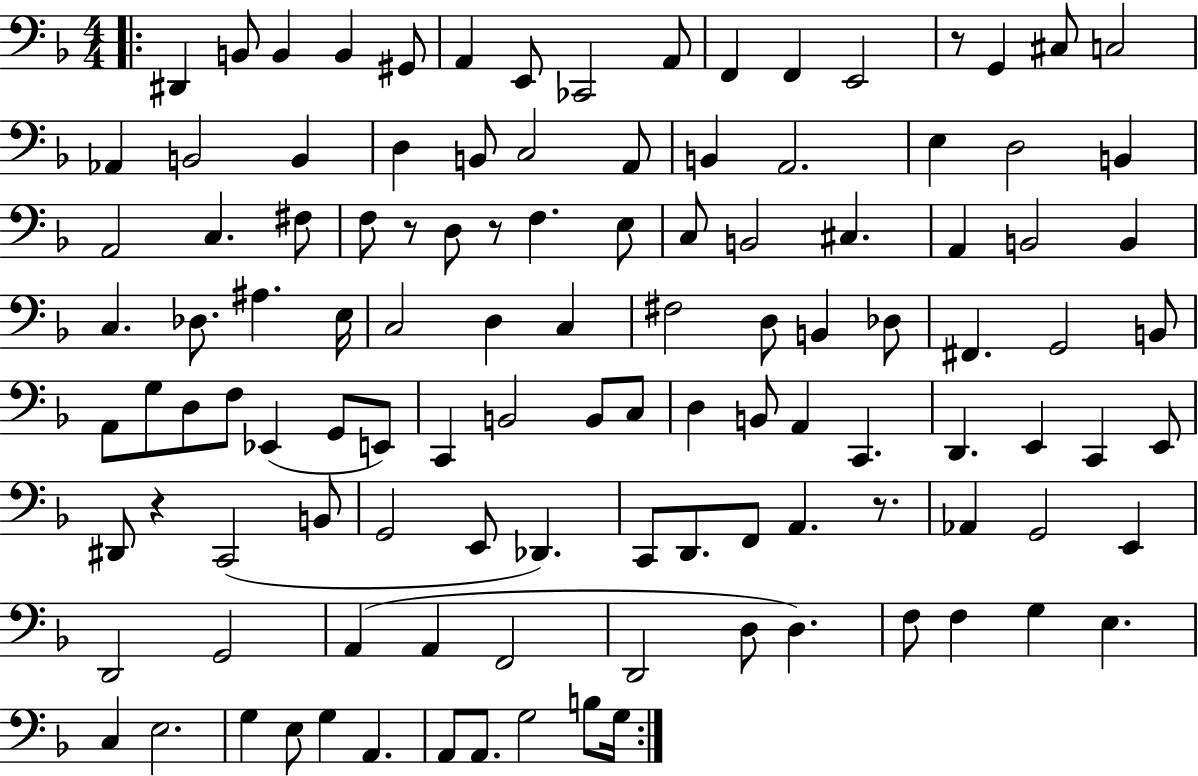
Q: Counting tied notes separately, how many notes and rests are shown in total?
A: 114